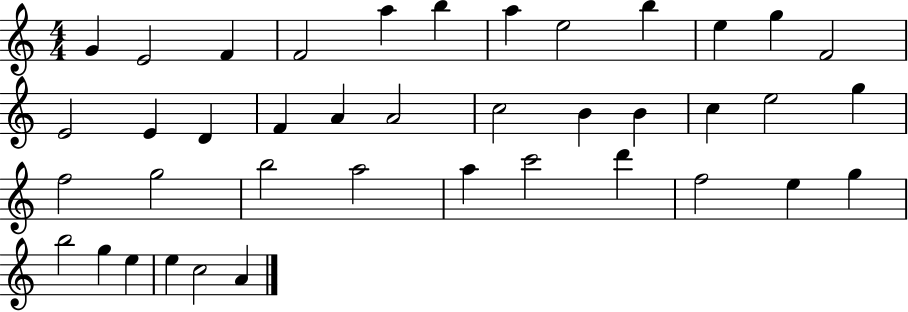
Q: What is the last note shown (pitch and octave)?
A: A4